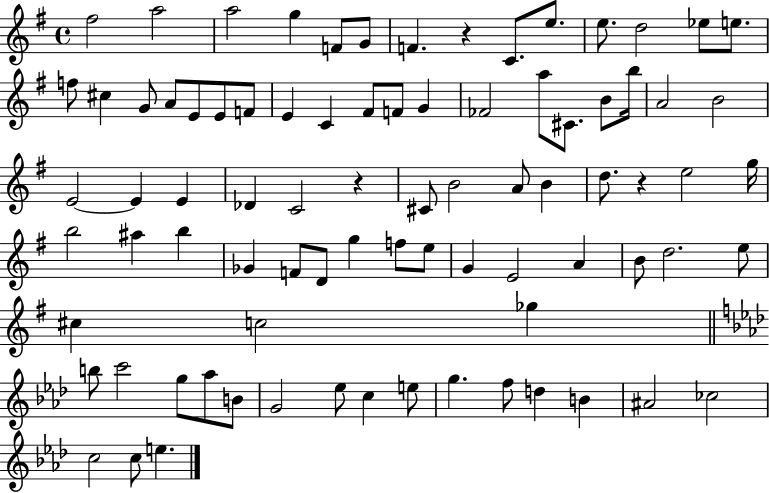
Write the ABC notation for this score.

X:1
T:
M:C
L:1/8
K:G
f4 a4 | a4 g2 =F G | =F3 z2 C3/2 e3/2 | e3/2 d4 _e =e3/2 |
=f ^c2 G A E E =F | E2 C2 F =F G2 | _F4 a ^C3/2 B b/2 | A4 B4 |
E4- E2 E2 | _D2 C4 z2 | ^C B4 A B2 | d3/2 z2 e4 g/2 |
b4 ^a2 b2 | _G2 =F D =g2 =f e | G2 E4 A2 | B d6 e |
^c2 =c4 _g2 ||
K:Ab
=b c'4 g a =B | G4 e c2 =e | g3 f =d2 =B2 | ^A4 _c4 |
c4 c =e3 |]